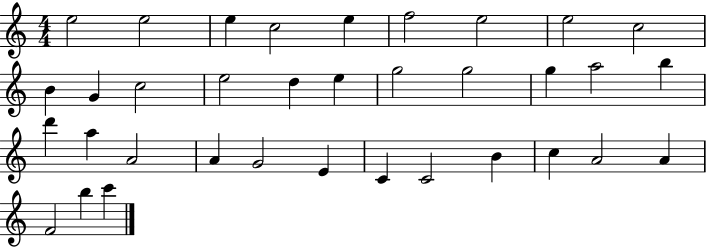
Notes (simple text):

E5/h E5/h E5/q C5/h E5/q F5/h E5/h E5/h C5/h B4/q G4/q C5/h E5/h D5/q E5/q G5/h G5/h G5/q A5/h B5/q D6/q A5/q A4/h A4/q G4/h E4/q C4/q C4/h B4/q C5/q A4/h A4/q F4/h B5/q C6/q